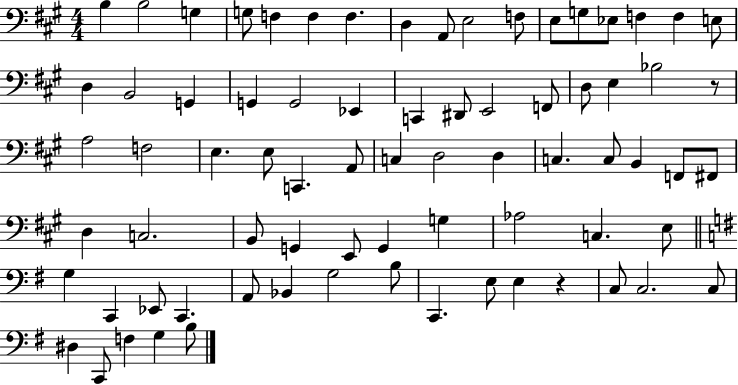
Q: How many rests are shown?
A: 2